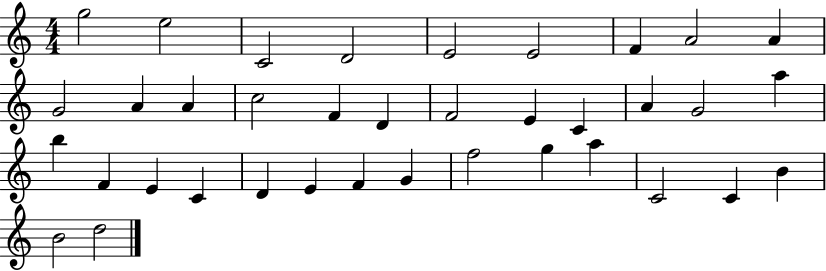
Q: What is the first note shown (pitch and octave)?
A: G5